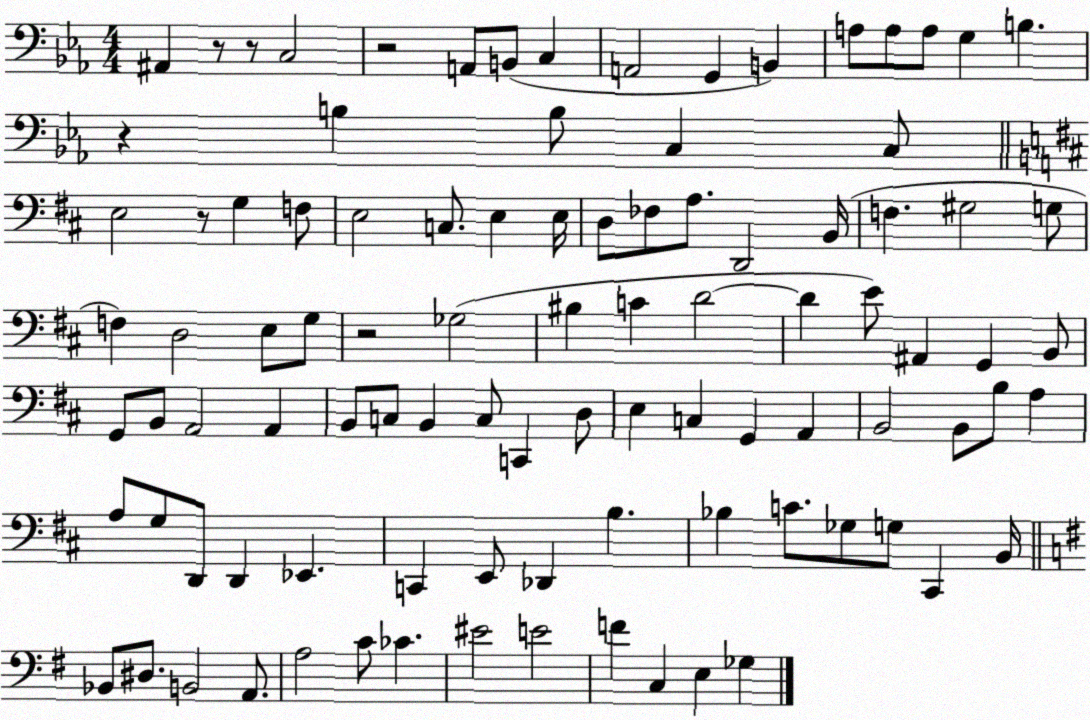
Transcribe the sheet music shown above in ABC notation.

X:1
T:
M:4/4
L:1/8
K:Eb clef=bass
^A,,2 z z C,4 | z4 =A,, (=B,, C,2 | =A,,4 G,,2 =B,,2) | =A, =A, =A, G,2 =B,3 |
z2 =B,2 =B, C,2 C, ||
K:D clef=bass
E,4 z G,2 =F, | E,4 =C,3/2 E,2 E,/2 | D, _F, A,3/2 D,,4 (B,,/2 | =F,3 ^G,4 =G, |
=F,2) D,4 E, G, | z4 (_G,4 | ^B,2 =C2 D4- | D2 E) ^A,,2 G,,2 B,, |
G,, B,, A,,4 A,,2 | B,, =C, B,,2 =C, =C,,2 D, | E,2 =C,2 G,,2 A,,2 | B,,4 B,, B, A,2 |
A, G, D,, D,,2 _E,,3 | =C,,2 E,, _D,,2 B,3 | _B,2 =C3/2 _G, =G, ^C,,2 =B,,/2 ||
K:Em clef=bass
_B,, ^D,3/2 =B,,4 A,,3/2 | A,4 C _C3 | ^E4 =E4 | =F2 C,2 E,2 _G,2 |]